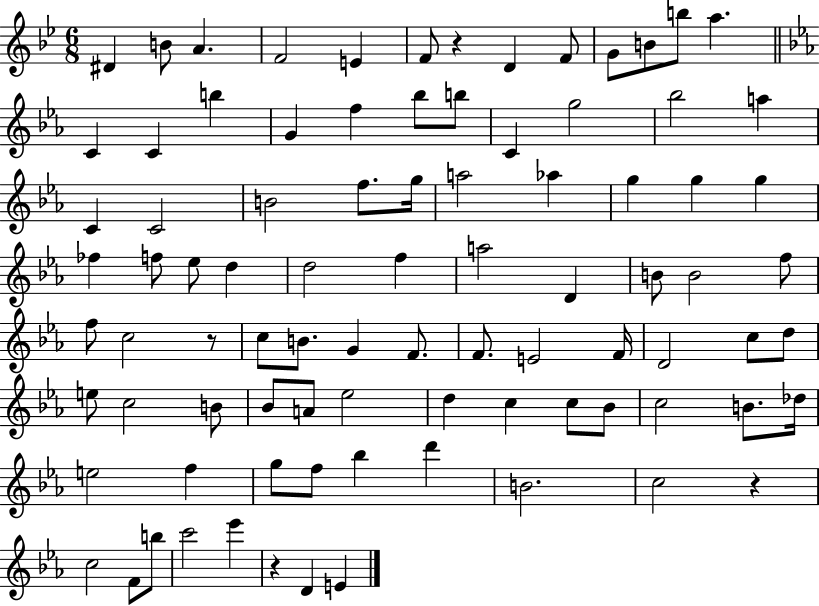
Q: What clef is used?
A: treble